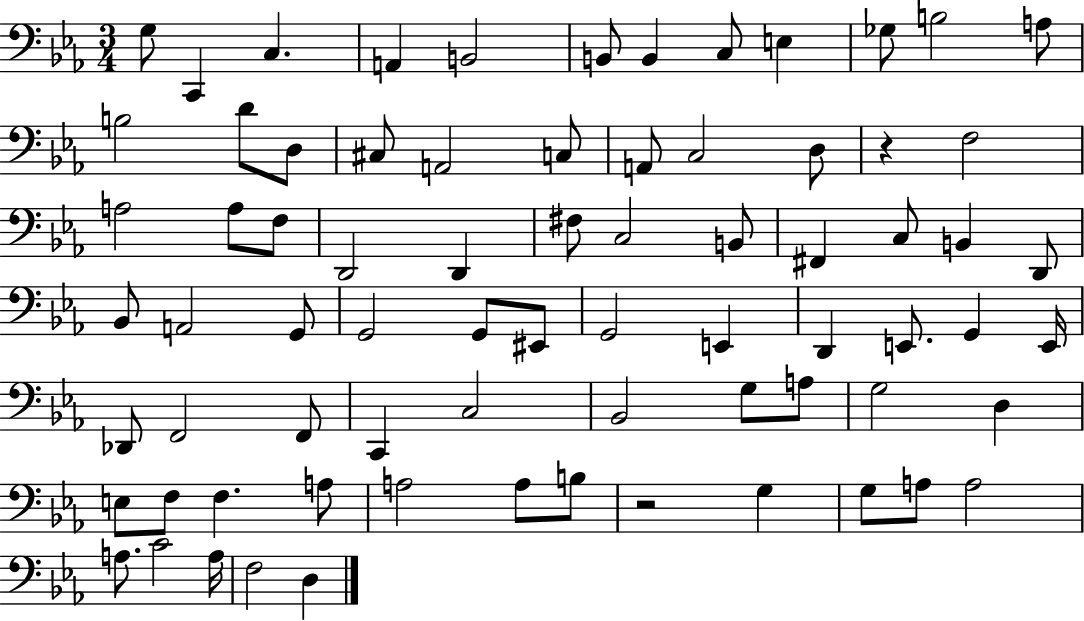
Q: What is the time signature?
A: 3/4